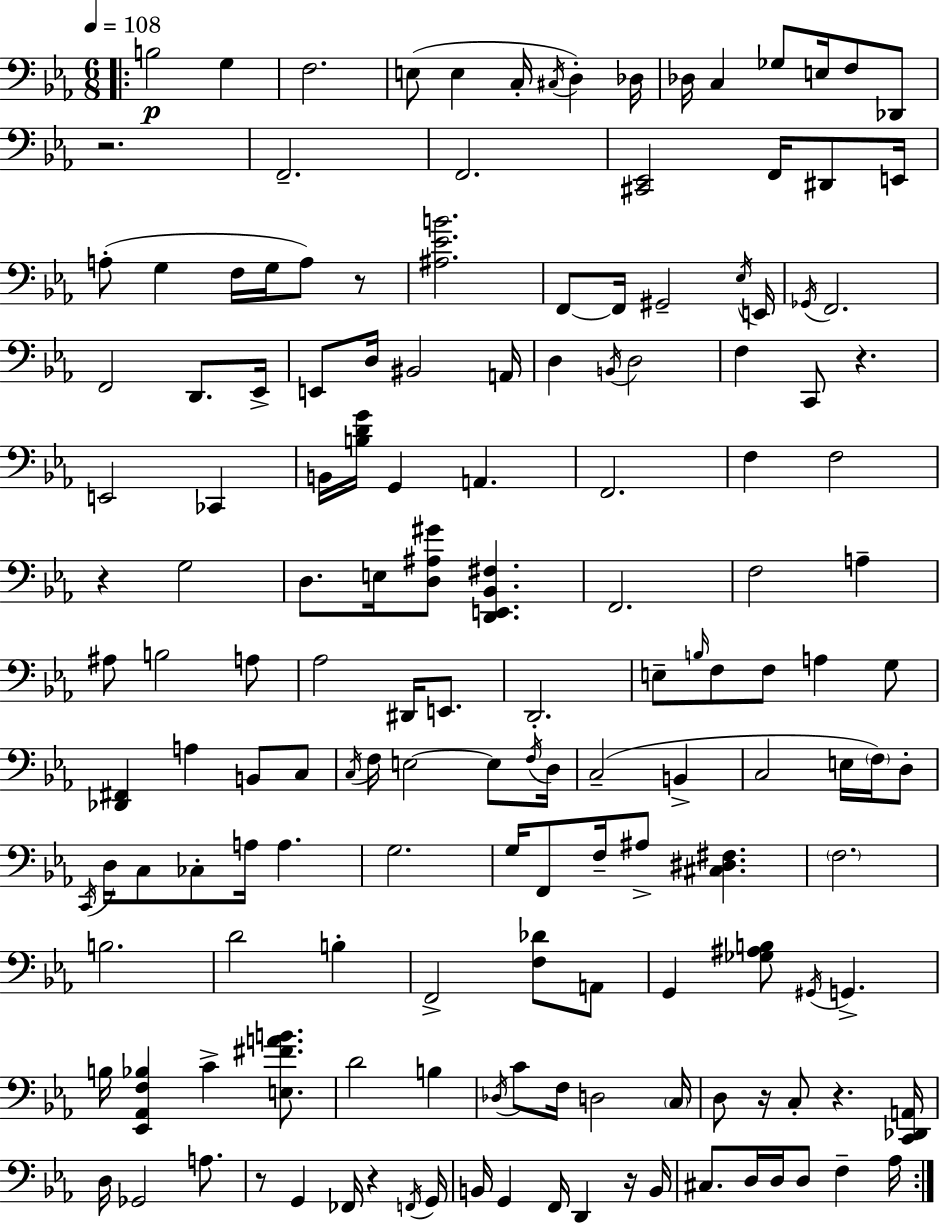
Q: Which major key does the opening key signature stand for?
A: Eb major